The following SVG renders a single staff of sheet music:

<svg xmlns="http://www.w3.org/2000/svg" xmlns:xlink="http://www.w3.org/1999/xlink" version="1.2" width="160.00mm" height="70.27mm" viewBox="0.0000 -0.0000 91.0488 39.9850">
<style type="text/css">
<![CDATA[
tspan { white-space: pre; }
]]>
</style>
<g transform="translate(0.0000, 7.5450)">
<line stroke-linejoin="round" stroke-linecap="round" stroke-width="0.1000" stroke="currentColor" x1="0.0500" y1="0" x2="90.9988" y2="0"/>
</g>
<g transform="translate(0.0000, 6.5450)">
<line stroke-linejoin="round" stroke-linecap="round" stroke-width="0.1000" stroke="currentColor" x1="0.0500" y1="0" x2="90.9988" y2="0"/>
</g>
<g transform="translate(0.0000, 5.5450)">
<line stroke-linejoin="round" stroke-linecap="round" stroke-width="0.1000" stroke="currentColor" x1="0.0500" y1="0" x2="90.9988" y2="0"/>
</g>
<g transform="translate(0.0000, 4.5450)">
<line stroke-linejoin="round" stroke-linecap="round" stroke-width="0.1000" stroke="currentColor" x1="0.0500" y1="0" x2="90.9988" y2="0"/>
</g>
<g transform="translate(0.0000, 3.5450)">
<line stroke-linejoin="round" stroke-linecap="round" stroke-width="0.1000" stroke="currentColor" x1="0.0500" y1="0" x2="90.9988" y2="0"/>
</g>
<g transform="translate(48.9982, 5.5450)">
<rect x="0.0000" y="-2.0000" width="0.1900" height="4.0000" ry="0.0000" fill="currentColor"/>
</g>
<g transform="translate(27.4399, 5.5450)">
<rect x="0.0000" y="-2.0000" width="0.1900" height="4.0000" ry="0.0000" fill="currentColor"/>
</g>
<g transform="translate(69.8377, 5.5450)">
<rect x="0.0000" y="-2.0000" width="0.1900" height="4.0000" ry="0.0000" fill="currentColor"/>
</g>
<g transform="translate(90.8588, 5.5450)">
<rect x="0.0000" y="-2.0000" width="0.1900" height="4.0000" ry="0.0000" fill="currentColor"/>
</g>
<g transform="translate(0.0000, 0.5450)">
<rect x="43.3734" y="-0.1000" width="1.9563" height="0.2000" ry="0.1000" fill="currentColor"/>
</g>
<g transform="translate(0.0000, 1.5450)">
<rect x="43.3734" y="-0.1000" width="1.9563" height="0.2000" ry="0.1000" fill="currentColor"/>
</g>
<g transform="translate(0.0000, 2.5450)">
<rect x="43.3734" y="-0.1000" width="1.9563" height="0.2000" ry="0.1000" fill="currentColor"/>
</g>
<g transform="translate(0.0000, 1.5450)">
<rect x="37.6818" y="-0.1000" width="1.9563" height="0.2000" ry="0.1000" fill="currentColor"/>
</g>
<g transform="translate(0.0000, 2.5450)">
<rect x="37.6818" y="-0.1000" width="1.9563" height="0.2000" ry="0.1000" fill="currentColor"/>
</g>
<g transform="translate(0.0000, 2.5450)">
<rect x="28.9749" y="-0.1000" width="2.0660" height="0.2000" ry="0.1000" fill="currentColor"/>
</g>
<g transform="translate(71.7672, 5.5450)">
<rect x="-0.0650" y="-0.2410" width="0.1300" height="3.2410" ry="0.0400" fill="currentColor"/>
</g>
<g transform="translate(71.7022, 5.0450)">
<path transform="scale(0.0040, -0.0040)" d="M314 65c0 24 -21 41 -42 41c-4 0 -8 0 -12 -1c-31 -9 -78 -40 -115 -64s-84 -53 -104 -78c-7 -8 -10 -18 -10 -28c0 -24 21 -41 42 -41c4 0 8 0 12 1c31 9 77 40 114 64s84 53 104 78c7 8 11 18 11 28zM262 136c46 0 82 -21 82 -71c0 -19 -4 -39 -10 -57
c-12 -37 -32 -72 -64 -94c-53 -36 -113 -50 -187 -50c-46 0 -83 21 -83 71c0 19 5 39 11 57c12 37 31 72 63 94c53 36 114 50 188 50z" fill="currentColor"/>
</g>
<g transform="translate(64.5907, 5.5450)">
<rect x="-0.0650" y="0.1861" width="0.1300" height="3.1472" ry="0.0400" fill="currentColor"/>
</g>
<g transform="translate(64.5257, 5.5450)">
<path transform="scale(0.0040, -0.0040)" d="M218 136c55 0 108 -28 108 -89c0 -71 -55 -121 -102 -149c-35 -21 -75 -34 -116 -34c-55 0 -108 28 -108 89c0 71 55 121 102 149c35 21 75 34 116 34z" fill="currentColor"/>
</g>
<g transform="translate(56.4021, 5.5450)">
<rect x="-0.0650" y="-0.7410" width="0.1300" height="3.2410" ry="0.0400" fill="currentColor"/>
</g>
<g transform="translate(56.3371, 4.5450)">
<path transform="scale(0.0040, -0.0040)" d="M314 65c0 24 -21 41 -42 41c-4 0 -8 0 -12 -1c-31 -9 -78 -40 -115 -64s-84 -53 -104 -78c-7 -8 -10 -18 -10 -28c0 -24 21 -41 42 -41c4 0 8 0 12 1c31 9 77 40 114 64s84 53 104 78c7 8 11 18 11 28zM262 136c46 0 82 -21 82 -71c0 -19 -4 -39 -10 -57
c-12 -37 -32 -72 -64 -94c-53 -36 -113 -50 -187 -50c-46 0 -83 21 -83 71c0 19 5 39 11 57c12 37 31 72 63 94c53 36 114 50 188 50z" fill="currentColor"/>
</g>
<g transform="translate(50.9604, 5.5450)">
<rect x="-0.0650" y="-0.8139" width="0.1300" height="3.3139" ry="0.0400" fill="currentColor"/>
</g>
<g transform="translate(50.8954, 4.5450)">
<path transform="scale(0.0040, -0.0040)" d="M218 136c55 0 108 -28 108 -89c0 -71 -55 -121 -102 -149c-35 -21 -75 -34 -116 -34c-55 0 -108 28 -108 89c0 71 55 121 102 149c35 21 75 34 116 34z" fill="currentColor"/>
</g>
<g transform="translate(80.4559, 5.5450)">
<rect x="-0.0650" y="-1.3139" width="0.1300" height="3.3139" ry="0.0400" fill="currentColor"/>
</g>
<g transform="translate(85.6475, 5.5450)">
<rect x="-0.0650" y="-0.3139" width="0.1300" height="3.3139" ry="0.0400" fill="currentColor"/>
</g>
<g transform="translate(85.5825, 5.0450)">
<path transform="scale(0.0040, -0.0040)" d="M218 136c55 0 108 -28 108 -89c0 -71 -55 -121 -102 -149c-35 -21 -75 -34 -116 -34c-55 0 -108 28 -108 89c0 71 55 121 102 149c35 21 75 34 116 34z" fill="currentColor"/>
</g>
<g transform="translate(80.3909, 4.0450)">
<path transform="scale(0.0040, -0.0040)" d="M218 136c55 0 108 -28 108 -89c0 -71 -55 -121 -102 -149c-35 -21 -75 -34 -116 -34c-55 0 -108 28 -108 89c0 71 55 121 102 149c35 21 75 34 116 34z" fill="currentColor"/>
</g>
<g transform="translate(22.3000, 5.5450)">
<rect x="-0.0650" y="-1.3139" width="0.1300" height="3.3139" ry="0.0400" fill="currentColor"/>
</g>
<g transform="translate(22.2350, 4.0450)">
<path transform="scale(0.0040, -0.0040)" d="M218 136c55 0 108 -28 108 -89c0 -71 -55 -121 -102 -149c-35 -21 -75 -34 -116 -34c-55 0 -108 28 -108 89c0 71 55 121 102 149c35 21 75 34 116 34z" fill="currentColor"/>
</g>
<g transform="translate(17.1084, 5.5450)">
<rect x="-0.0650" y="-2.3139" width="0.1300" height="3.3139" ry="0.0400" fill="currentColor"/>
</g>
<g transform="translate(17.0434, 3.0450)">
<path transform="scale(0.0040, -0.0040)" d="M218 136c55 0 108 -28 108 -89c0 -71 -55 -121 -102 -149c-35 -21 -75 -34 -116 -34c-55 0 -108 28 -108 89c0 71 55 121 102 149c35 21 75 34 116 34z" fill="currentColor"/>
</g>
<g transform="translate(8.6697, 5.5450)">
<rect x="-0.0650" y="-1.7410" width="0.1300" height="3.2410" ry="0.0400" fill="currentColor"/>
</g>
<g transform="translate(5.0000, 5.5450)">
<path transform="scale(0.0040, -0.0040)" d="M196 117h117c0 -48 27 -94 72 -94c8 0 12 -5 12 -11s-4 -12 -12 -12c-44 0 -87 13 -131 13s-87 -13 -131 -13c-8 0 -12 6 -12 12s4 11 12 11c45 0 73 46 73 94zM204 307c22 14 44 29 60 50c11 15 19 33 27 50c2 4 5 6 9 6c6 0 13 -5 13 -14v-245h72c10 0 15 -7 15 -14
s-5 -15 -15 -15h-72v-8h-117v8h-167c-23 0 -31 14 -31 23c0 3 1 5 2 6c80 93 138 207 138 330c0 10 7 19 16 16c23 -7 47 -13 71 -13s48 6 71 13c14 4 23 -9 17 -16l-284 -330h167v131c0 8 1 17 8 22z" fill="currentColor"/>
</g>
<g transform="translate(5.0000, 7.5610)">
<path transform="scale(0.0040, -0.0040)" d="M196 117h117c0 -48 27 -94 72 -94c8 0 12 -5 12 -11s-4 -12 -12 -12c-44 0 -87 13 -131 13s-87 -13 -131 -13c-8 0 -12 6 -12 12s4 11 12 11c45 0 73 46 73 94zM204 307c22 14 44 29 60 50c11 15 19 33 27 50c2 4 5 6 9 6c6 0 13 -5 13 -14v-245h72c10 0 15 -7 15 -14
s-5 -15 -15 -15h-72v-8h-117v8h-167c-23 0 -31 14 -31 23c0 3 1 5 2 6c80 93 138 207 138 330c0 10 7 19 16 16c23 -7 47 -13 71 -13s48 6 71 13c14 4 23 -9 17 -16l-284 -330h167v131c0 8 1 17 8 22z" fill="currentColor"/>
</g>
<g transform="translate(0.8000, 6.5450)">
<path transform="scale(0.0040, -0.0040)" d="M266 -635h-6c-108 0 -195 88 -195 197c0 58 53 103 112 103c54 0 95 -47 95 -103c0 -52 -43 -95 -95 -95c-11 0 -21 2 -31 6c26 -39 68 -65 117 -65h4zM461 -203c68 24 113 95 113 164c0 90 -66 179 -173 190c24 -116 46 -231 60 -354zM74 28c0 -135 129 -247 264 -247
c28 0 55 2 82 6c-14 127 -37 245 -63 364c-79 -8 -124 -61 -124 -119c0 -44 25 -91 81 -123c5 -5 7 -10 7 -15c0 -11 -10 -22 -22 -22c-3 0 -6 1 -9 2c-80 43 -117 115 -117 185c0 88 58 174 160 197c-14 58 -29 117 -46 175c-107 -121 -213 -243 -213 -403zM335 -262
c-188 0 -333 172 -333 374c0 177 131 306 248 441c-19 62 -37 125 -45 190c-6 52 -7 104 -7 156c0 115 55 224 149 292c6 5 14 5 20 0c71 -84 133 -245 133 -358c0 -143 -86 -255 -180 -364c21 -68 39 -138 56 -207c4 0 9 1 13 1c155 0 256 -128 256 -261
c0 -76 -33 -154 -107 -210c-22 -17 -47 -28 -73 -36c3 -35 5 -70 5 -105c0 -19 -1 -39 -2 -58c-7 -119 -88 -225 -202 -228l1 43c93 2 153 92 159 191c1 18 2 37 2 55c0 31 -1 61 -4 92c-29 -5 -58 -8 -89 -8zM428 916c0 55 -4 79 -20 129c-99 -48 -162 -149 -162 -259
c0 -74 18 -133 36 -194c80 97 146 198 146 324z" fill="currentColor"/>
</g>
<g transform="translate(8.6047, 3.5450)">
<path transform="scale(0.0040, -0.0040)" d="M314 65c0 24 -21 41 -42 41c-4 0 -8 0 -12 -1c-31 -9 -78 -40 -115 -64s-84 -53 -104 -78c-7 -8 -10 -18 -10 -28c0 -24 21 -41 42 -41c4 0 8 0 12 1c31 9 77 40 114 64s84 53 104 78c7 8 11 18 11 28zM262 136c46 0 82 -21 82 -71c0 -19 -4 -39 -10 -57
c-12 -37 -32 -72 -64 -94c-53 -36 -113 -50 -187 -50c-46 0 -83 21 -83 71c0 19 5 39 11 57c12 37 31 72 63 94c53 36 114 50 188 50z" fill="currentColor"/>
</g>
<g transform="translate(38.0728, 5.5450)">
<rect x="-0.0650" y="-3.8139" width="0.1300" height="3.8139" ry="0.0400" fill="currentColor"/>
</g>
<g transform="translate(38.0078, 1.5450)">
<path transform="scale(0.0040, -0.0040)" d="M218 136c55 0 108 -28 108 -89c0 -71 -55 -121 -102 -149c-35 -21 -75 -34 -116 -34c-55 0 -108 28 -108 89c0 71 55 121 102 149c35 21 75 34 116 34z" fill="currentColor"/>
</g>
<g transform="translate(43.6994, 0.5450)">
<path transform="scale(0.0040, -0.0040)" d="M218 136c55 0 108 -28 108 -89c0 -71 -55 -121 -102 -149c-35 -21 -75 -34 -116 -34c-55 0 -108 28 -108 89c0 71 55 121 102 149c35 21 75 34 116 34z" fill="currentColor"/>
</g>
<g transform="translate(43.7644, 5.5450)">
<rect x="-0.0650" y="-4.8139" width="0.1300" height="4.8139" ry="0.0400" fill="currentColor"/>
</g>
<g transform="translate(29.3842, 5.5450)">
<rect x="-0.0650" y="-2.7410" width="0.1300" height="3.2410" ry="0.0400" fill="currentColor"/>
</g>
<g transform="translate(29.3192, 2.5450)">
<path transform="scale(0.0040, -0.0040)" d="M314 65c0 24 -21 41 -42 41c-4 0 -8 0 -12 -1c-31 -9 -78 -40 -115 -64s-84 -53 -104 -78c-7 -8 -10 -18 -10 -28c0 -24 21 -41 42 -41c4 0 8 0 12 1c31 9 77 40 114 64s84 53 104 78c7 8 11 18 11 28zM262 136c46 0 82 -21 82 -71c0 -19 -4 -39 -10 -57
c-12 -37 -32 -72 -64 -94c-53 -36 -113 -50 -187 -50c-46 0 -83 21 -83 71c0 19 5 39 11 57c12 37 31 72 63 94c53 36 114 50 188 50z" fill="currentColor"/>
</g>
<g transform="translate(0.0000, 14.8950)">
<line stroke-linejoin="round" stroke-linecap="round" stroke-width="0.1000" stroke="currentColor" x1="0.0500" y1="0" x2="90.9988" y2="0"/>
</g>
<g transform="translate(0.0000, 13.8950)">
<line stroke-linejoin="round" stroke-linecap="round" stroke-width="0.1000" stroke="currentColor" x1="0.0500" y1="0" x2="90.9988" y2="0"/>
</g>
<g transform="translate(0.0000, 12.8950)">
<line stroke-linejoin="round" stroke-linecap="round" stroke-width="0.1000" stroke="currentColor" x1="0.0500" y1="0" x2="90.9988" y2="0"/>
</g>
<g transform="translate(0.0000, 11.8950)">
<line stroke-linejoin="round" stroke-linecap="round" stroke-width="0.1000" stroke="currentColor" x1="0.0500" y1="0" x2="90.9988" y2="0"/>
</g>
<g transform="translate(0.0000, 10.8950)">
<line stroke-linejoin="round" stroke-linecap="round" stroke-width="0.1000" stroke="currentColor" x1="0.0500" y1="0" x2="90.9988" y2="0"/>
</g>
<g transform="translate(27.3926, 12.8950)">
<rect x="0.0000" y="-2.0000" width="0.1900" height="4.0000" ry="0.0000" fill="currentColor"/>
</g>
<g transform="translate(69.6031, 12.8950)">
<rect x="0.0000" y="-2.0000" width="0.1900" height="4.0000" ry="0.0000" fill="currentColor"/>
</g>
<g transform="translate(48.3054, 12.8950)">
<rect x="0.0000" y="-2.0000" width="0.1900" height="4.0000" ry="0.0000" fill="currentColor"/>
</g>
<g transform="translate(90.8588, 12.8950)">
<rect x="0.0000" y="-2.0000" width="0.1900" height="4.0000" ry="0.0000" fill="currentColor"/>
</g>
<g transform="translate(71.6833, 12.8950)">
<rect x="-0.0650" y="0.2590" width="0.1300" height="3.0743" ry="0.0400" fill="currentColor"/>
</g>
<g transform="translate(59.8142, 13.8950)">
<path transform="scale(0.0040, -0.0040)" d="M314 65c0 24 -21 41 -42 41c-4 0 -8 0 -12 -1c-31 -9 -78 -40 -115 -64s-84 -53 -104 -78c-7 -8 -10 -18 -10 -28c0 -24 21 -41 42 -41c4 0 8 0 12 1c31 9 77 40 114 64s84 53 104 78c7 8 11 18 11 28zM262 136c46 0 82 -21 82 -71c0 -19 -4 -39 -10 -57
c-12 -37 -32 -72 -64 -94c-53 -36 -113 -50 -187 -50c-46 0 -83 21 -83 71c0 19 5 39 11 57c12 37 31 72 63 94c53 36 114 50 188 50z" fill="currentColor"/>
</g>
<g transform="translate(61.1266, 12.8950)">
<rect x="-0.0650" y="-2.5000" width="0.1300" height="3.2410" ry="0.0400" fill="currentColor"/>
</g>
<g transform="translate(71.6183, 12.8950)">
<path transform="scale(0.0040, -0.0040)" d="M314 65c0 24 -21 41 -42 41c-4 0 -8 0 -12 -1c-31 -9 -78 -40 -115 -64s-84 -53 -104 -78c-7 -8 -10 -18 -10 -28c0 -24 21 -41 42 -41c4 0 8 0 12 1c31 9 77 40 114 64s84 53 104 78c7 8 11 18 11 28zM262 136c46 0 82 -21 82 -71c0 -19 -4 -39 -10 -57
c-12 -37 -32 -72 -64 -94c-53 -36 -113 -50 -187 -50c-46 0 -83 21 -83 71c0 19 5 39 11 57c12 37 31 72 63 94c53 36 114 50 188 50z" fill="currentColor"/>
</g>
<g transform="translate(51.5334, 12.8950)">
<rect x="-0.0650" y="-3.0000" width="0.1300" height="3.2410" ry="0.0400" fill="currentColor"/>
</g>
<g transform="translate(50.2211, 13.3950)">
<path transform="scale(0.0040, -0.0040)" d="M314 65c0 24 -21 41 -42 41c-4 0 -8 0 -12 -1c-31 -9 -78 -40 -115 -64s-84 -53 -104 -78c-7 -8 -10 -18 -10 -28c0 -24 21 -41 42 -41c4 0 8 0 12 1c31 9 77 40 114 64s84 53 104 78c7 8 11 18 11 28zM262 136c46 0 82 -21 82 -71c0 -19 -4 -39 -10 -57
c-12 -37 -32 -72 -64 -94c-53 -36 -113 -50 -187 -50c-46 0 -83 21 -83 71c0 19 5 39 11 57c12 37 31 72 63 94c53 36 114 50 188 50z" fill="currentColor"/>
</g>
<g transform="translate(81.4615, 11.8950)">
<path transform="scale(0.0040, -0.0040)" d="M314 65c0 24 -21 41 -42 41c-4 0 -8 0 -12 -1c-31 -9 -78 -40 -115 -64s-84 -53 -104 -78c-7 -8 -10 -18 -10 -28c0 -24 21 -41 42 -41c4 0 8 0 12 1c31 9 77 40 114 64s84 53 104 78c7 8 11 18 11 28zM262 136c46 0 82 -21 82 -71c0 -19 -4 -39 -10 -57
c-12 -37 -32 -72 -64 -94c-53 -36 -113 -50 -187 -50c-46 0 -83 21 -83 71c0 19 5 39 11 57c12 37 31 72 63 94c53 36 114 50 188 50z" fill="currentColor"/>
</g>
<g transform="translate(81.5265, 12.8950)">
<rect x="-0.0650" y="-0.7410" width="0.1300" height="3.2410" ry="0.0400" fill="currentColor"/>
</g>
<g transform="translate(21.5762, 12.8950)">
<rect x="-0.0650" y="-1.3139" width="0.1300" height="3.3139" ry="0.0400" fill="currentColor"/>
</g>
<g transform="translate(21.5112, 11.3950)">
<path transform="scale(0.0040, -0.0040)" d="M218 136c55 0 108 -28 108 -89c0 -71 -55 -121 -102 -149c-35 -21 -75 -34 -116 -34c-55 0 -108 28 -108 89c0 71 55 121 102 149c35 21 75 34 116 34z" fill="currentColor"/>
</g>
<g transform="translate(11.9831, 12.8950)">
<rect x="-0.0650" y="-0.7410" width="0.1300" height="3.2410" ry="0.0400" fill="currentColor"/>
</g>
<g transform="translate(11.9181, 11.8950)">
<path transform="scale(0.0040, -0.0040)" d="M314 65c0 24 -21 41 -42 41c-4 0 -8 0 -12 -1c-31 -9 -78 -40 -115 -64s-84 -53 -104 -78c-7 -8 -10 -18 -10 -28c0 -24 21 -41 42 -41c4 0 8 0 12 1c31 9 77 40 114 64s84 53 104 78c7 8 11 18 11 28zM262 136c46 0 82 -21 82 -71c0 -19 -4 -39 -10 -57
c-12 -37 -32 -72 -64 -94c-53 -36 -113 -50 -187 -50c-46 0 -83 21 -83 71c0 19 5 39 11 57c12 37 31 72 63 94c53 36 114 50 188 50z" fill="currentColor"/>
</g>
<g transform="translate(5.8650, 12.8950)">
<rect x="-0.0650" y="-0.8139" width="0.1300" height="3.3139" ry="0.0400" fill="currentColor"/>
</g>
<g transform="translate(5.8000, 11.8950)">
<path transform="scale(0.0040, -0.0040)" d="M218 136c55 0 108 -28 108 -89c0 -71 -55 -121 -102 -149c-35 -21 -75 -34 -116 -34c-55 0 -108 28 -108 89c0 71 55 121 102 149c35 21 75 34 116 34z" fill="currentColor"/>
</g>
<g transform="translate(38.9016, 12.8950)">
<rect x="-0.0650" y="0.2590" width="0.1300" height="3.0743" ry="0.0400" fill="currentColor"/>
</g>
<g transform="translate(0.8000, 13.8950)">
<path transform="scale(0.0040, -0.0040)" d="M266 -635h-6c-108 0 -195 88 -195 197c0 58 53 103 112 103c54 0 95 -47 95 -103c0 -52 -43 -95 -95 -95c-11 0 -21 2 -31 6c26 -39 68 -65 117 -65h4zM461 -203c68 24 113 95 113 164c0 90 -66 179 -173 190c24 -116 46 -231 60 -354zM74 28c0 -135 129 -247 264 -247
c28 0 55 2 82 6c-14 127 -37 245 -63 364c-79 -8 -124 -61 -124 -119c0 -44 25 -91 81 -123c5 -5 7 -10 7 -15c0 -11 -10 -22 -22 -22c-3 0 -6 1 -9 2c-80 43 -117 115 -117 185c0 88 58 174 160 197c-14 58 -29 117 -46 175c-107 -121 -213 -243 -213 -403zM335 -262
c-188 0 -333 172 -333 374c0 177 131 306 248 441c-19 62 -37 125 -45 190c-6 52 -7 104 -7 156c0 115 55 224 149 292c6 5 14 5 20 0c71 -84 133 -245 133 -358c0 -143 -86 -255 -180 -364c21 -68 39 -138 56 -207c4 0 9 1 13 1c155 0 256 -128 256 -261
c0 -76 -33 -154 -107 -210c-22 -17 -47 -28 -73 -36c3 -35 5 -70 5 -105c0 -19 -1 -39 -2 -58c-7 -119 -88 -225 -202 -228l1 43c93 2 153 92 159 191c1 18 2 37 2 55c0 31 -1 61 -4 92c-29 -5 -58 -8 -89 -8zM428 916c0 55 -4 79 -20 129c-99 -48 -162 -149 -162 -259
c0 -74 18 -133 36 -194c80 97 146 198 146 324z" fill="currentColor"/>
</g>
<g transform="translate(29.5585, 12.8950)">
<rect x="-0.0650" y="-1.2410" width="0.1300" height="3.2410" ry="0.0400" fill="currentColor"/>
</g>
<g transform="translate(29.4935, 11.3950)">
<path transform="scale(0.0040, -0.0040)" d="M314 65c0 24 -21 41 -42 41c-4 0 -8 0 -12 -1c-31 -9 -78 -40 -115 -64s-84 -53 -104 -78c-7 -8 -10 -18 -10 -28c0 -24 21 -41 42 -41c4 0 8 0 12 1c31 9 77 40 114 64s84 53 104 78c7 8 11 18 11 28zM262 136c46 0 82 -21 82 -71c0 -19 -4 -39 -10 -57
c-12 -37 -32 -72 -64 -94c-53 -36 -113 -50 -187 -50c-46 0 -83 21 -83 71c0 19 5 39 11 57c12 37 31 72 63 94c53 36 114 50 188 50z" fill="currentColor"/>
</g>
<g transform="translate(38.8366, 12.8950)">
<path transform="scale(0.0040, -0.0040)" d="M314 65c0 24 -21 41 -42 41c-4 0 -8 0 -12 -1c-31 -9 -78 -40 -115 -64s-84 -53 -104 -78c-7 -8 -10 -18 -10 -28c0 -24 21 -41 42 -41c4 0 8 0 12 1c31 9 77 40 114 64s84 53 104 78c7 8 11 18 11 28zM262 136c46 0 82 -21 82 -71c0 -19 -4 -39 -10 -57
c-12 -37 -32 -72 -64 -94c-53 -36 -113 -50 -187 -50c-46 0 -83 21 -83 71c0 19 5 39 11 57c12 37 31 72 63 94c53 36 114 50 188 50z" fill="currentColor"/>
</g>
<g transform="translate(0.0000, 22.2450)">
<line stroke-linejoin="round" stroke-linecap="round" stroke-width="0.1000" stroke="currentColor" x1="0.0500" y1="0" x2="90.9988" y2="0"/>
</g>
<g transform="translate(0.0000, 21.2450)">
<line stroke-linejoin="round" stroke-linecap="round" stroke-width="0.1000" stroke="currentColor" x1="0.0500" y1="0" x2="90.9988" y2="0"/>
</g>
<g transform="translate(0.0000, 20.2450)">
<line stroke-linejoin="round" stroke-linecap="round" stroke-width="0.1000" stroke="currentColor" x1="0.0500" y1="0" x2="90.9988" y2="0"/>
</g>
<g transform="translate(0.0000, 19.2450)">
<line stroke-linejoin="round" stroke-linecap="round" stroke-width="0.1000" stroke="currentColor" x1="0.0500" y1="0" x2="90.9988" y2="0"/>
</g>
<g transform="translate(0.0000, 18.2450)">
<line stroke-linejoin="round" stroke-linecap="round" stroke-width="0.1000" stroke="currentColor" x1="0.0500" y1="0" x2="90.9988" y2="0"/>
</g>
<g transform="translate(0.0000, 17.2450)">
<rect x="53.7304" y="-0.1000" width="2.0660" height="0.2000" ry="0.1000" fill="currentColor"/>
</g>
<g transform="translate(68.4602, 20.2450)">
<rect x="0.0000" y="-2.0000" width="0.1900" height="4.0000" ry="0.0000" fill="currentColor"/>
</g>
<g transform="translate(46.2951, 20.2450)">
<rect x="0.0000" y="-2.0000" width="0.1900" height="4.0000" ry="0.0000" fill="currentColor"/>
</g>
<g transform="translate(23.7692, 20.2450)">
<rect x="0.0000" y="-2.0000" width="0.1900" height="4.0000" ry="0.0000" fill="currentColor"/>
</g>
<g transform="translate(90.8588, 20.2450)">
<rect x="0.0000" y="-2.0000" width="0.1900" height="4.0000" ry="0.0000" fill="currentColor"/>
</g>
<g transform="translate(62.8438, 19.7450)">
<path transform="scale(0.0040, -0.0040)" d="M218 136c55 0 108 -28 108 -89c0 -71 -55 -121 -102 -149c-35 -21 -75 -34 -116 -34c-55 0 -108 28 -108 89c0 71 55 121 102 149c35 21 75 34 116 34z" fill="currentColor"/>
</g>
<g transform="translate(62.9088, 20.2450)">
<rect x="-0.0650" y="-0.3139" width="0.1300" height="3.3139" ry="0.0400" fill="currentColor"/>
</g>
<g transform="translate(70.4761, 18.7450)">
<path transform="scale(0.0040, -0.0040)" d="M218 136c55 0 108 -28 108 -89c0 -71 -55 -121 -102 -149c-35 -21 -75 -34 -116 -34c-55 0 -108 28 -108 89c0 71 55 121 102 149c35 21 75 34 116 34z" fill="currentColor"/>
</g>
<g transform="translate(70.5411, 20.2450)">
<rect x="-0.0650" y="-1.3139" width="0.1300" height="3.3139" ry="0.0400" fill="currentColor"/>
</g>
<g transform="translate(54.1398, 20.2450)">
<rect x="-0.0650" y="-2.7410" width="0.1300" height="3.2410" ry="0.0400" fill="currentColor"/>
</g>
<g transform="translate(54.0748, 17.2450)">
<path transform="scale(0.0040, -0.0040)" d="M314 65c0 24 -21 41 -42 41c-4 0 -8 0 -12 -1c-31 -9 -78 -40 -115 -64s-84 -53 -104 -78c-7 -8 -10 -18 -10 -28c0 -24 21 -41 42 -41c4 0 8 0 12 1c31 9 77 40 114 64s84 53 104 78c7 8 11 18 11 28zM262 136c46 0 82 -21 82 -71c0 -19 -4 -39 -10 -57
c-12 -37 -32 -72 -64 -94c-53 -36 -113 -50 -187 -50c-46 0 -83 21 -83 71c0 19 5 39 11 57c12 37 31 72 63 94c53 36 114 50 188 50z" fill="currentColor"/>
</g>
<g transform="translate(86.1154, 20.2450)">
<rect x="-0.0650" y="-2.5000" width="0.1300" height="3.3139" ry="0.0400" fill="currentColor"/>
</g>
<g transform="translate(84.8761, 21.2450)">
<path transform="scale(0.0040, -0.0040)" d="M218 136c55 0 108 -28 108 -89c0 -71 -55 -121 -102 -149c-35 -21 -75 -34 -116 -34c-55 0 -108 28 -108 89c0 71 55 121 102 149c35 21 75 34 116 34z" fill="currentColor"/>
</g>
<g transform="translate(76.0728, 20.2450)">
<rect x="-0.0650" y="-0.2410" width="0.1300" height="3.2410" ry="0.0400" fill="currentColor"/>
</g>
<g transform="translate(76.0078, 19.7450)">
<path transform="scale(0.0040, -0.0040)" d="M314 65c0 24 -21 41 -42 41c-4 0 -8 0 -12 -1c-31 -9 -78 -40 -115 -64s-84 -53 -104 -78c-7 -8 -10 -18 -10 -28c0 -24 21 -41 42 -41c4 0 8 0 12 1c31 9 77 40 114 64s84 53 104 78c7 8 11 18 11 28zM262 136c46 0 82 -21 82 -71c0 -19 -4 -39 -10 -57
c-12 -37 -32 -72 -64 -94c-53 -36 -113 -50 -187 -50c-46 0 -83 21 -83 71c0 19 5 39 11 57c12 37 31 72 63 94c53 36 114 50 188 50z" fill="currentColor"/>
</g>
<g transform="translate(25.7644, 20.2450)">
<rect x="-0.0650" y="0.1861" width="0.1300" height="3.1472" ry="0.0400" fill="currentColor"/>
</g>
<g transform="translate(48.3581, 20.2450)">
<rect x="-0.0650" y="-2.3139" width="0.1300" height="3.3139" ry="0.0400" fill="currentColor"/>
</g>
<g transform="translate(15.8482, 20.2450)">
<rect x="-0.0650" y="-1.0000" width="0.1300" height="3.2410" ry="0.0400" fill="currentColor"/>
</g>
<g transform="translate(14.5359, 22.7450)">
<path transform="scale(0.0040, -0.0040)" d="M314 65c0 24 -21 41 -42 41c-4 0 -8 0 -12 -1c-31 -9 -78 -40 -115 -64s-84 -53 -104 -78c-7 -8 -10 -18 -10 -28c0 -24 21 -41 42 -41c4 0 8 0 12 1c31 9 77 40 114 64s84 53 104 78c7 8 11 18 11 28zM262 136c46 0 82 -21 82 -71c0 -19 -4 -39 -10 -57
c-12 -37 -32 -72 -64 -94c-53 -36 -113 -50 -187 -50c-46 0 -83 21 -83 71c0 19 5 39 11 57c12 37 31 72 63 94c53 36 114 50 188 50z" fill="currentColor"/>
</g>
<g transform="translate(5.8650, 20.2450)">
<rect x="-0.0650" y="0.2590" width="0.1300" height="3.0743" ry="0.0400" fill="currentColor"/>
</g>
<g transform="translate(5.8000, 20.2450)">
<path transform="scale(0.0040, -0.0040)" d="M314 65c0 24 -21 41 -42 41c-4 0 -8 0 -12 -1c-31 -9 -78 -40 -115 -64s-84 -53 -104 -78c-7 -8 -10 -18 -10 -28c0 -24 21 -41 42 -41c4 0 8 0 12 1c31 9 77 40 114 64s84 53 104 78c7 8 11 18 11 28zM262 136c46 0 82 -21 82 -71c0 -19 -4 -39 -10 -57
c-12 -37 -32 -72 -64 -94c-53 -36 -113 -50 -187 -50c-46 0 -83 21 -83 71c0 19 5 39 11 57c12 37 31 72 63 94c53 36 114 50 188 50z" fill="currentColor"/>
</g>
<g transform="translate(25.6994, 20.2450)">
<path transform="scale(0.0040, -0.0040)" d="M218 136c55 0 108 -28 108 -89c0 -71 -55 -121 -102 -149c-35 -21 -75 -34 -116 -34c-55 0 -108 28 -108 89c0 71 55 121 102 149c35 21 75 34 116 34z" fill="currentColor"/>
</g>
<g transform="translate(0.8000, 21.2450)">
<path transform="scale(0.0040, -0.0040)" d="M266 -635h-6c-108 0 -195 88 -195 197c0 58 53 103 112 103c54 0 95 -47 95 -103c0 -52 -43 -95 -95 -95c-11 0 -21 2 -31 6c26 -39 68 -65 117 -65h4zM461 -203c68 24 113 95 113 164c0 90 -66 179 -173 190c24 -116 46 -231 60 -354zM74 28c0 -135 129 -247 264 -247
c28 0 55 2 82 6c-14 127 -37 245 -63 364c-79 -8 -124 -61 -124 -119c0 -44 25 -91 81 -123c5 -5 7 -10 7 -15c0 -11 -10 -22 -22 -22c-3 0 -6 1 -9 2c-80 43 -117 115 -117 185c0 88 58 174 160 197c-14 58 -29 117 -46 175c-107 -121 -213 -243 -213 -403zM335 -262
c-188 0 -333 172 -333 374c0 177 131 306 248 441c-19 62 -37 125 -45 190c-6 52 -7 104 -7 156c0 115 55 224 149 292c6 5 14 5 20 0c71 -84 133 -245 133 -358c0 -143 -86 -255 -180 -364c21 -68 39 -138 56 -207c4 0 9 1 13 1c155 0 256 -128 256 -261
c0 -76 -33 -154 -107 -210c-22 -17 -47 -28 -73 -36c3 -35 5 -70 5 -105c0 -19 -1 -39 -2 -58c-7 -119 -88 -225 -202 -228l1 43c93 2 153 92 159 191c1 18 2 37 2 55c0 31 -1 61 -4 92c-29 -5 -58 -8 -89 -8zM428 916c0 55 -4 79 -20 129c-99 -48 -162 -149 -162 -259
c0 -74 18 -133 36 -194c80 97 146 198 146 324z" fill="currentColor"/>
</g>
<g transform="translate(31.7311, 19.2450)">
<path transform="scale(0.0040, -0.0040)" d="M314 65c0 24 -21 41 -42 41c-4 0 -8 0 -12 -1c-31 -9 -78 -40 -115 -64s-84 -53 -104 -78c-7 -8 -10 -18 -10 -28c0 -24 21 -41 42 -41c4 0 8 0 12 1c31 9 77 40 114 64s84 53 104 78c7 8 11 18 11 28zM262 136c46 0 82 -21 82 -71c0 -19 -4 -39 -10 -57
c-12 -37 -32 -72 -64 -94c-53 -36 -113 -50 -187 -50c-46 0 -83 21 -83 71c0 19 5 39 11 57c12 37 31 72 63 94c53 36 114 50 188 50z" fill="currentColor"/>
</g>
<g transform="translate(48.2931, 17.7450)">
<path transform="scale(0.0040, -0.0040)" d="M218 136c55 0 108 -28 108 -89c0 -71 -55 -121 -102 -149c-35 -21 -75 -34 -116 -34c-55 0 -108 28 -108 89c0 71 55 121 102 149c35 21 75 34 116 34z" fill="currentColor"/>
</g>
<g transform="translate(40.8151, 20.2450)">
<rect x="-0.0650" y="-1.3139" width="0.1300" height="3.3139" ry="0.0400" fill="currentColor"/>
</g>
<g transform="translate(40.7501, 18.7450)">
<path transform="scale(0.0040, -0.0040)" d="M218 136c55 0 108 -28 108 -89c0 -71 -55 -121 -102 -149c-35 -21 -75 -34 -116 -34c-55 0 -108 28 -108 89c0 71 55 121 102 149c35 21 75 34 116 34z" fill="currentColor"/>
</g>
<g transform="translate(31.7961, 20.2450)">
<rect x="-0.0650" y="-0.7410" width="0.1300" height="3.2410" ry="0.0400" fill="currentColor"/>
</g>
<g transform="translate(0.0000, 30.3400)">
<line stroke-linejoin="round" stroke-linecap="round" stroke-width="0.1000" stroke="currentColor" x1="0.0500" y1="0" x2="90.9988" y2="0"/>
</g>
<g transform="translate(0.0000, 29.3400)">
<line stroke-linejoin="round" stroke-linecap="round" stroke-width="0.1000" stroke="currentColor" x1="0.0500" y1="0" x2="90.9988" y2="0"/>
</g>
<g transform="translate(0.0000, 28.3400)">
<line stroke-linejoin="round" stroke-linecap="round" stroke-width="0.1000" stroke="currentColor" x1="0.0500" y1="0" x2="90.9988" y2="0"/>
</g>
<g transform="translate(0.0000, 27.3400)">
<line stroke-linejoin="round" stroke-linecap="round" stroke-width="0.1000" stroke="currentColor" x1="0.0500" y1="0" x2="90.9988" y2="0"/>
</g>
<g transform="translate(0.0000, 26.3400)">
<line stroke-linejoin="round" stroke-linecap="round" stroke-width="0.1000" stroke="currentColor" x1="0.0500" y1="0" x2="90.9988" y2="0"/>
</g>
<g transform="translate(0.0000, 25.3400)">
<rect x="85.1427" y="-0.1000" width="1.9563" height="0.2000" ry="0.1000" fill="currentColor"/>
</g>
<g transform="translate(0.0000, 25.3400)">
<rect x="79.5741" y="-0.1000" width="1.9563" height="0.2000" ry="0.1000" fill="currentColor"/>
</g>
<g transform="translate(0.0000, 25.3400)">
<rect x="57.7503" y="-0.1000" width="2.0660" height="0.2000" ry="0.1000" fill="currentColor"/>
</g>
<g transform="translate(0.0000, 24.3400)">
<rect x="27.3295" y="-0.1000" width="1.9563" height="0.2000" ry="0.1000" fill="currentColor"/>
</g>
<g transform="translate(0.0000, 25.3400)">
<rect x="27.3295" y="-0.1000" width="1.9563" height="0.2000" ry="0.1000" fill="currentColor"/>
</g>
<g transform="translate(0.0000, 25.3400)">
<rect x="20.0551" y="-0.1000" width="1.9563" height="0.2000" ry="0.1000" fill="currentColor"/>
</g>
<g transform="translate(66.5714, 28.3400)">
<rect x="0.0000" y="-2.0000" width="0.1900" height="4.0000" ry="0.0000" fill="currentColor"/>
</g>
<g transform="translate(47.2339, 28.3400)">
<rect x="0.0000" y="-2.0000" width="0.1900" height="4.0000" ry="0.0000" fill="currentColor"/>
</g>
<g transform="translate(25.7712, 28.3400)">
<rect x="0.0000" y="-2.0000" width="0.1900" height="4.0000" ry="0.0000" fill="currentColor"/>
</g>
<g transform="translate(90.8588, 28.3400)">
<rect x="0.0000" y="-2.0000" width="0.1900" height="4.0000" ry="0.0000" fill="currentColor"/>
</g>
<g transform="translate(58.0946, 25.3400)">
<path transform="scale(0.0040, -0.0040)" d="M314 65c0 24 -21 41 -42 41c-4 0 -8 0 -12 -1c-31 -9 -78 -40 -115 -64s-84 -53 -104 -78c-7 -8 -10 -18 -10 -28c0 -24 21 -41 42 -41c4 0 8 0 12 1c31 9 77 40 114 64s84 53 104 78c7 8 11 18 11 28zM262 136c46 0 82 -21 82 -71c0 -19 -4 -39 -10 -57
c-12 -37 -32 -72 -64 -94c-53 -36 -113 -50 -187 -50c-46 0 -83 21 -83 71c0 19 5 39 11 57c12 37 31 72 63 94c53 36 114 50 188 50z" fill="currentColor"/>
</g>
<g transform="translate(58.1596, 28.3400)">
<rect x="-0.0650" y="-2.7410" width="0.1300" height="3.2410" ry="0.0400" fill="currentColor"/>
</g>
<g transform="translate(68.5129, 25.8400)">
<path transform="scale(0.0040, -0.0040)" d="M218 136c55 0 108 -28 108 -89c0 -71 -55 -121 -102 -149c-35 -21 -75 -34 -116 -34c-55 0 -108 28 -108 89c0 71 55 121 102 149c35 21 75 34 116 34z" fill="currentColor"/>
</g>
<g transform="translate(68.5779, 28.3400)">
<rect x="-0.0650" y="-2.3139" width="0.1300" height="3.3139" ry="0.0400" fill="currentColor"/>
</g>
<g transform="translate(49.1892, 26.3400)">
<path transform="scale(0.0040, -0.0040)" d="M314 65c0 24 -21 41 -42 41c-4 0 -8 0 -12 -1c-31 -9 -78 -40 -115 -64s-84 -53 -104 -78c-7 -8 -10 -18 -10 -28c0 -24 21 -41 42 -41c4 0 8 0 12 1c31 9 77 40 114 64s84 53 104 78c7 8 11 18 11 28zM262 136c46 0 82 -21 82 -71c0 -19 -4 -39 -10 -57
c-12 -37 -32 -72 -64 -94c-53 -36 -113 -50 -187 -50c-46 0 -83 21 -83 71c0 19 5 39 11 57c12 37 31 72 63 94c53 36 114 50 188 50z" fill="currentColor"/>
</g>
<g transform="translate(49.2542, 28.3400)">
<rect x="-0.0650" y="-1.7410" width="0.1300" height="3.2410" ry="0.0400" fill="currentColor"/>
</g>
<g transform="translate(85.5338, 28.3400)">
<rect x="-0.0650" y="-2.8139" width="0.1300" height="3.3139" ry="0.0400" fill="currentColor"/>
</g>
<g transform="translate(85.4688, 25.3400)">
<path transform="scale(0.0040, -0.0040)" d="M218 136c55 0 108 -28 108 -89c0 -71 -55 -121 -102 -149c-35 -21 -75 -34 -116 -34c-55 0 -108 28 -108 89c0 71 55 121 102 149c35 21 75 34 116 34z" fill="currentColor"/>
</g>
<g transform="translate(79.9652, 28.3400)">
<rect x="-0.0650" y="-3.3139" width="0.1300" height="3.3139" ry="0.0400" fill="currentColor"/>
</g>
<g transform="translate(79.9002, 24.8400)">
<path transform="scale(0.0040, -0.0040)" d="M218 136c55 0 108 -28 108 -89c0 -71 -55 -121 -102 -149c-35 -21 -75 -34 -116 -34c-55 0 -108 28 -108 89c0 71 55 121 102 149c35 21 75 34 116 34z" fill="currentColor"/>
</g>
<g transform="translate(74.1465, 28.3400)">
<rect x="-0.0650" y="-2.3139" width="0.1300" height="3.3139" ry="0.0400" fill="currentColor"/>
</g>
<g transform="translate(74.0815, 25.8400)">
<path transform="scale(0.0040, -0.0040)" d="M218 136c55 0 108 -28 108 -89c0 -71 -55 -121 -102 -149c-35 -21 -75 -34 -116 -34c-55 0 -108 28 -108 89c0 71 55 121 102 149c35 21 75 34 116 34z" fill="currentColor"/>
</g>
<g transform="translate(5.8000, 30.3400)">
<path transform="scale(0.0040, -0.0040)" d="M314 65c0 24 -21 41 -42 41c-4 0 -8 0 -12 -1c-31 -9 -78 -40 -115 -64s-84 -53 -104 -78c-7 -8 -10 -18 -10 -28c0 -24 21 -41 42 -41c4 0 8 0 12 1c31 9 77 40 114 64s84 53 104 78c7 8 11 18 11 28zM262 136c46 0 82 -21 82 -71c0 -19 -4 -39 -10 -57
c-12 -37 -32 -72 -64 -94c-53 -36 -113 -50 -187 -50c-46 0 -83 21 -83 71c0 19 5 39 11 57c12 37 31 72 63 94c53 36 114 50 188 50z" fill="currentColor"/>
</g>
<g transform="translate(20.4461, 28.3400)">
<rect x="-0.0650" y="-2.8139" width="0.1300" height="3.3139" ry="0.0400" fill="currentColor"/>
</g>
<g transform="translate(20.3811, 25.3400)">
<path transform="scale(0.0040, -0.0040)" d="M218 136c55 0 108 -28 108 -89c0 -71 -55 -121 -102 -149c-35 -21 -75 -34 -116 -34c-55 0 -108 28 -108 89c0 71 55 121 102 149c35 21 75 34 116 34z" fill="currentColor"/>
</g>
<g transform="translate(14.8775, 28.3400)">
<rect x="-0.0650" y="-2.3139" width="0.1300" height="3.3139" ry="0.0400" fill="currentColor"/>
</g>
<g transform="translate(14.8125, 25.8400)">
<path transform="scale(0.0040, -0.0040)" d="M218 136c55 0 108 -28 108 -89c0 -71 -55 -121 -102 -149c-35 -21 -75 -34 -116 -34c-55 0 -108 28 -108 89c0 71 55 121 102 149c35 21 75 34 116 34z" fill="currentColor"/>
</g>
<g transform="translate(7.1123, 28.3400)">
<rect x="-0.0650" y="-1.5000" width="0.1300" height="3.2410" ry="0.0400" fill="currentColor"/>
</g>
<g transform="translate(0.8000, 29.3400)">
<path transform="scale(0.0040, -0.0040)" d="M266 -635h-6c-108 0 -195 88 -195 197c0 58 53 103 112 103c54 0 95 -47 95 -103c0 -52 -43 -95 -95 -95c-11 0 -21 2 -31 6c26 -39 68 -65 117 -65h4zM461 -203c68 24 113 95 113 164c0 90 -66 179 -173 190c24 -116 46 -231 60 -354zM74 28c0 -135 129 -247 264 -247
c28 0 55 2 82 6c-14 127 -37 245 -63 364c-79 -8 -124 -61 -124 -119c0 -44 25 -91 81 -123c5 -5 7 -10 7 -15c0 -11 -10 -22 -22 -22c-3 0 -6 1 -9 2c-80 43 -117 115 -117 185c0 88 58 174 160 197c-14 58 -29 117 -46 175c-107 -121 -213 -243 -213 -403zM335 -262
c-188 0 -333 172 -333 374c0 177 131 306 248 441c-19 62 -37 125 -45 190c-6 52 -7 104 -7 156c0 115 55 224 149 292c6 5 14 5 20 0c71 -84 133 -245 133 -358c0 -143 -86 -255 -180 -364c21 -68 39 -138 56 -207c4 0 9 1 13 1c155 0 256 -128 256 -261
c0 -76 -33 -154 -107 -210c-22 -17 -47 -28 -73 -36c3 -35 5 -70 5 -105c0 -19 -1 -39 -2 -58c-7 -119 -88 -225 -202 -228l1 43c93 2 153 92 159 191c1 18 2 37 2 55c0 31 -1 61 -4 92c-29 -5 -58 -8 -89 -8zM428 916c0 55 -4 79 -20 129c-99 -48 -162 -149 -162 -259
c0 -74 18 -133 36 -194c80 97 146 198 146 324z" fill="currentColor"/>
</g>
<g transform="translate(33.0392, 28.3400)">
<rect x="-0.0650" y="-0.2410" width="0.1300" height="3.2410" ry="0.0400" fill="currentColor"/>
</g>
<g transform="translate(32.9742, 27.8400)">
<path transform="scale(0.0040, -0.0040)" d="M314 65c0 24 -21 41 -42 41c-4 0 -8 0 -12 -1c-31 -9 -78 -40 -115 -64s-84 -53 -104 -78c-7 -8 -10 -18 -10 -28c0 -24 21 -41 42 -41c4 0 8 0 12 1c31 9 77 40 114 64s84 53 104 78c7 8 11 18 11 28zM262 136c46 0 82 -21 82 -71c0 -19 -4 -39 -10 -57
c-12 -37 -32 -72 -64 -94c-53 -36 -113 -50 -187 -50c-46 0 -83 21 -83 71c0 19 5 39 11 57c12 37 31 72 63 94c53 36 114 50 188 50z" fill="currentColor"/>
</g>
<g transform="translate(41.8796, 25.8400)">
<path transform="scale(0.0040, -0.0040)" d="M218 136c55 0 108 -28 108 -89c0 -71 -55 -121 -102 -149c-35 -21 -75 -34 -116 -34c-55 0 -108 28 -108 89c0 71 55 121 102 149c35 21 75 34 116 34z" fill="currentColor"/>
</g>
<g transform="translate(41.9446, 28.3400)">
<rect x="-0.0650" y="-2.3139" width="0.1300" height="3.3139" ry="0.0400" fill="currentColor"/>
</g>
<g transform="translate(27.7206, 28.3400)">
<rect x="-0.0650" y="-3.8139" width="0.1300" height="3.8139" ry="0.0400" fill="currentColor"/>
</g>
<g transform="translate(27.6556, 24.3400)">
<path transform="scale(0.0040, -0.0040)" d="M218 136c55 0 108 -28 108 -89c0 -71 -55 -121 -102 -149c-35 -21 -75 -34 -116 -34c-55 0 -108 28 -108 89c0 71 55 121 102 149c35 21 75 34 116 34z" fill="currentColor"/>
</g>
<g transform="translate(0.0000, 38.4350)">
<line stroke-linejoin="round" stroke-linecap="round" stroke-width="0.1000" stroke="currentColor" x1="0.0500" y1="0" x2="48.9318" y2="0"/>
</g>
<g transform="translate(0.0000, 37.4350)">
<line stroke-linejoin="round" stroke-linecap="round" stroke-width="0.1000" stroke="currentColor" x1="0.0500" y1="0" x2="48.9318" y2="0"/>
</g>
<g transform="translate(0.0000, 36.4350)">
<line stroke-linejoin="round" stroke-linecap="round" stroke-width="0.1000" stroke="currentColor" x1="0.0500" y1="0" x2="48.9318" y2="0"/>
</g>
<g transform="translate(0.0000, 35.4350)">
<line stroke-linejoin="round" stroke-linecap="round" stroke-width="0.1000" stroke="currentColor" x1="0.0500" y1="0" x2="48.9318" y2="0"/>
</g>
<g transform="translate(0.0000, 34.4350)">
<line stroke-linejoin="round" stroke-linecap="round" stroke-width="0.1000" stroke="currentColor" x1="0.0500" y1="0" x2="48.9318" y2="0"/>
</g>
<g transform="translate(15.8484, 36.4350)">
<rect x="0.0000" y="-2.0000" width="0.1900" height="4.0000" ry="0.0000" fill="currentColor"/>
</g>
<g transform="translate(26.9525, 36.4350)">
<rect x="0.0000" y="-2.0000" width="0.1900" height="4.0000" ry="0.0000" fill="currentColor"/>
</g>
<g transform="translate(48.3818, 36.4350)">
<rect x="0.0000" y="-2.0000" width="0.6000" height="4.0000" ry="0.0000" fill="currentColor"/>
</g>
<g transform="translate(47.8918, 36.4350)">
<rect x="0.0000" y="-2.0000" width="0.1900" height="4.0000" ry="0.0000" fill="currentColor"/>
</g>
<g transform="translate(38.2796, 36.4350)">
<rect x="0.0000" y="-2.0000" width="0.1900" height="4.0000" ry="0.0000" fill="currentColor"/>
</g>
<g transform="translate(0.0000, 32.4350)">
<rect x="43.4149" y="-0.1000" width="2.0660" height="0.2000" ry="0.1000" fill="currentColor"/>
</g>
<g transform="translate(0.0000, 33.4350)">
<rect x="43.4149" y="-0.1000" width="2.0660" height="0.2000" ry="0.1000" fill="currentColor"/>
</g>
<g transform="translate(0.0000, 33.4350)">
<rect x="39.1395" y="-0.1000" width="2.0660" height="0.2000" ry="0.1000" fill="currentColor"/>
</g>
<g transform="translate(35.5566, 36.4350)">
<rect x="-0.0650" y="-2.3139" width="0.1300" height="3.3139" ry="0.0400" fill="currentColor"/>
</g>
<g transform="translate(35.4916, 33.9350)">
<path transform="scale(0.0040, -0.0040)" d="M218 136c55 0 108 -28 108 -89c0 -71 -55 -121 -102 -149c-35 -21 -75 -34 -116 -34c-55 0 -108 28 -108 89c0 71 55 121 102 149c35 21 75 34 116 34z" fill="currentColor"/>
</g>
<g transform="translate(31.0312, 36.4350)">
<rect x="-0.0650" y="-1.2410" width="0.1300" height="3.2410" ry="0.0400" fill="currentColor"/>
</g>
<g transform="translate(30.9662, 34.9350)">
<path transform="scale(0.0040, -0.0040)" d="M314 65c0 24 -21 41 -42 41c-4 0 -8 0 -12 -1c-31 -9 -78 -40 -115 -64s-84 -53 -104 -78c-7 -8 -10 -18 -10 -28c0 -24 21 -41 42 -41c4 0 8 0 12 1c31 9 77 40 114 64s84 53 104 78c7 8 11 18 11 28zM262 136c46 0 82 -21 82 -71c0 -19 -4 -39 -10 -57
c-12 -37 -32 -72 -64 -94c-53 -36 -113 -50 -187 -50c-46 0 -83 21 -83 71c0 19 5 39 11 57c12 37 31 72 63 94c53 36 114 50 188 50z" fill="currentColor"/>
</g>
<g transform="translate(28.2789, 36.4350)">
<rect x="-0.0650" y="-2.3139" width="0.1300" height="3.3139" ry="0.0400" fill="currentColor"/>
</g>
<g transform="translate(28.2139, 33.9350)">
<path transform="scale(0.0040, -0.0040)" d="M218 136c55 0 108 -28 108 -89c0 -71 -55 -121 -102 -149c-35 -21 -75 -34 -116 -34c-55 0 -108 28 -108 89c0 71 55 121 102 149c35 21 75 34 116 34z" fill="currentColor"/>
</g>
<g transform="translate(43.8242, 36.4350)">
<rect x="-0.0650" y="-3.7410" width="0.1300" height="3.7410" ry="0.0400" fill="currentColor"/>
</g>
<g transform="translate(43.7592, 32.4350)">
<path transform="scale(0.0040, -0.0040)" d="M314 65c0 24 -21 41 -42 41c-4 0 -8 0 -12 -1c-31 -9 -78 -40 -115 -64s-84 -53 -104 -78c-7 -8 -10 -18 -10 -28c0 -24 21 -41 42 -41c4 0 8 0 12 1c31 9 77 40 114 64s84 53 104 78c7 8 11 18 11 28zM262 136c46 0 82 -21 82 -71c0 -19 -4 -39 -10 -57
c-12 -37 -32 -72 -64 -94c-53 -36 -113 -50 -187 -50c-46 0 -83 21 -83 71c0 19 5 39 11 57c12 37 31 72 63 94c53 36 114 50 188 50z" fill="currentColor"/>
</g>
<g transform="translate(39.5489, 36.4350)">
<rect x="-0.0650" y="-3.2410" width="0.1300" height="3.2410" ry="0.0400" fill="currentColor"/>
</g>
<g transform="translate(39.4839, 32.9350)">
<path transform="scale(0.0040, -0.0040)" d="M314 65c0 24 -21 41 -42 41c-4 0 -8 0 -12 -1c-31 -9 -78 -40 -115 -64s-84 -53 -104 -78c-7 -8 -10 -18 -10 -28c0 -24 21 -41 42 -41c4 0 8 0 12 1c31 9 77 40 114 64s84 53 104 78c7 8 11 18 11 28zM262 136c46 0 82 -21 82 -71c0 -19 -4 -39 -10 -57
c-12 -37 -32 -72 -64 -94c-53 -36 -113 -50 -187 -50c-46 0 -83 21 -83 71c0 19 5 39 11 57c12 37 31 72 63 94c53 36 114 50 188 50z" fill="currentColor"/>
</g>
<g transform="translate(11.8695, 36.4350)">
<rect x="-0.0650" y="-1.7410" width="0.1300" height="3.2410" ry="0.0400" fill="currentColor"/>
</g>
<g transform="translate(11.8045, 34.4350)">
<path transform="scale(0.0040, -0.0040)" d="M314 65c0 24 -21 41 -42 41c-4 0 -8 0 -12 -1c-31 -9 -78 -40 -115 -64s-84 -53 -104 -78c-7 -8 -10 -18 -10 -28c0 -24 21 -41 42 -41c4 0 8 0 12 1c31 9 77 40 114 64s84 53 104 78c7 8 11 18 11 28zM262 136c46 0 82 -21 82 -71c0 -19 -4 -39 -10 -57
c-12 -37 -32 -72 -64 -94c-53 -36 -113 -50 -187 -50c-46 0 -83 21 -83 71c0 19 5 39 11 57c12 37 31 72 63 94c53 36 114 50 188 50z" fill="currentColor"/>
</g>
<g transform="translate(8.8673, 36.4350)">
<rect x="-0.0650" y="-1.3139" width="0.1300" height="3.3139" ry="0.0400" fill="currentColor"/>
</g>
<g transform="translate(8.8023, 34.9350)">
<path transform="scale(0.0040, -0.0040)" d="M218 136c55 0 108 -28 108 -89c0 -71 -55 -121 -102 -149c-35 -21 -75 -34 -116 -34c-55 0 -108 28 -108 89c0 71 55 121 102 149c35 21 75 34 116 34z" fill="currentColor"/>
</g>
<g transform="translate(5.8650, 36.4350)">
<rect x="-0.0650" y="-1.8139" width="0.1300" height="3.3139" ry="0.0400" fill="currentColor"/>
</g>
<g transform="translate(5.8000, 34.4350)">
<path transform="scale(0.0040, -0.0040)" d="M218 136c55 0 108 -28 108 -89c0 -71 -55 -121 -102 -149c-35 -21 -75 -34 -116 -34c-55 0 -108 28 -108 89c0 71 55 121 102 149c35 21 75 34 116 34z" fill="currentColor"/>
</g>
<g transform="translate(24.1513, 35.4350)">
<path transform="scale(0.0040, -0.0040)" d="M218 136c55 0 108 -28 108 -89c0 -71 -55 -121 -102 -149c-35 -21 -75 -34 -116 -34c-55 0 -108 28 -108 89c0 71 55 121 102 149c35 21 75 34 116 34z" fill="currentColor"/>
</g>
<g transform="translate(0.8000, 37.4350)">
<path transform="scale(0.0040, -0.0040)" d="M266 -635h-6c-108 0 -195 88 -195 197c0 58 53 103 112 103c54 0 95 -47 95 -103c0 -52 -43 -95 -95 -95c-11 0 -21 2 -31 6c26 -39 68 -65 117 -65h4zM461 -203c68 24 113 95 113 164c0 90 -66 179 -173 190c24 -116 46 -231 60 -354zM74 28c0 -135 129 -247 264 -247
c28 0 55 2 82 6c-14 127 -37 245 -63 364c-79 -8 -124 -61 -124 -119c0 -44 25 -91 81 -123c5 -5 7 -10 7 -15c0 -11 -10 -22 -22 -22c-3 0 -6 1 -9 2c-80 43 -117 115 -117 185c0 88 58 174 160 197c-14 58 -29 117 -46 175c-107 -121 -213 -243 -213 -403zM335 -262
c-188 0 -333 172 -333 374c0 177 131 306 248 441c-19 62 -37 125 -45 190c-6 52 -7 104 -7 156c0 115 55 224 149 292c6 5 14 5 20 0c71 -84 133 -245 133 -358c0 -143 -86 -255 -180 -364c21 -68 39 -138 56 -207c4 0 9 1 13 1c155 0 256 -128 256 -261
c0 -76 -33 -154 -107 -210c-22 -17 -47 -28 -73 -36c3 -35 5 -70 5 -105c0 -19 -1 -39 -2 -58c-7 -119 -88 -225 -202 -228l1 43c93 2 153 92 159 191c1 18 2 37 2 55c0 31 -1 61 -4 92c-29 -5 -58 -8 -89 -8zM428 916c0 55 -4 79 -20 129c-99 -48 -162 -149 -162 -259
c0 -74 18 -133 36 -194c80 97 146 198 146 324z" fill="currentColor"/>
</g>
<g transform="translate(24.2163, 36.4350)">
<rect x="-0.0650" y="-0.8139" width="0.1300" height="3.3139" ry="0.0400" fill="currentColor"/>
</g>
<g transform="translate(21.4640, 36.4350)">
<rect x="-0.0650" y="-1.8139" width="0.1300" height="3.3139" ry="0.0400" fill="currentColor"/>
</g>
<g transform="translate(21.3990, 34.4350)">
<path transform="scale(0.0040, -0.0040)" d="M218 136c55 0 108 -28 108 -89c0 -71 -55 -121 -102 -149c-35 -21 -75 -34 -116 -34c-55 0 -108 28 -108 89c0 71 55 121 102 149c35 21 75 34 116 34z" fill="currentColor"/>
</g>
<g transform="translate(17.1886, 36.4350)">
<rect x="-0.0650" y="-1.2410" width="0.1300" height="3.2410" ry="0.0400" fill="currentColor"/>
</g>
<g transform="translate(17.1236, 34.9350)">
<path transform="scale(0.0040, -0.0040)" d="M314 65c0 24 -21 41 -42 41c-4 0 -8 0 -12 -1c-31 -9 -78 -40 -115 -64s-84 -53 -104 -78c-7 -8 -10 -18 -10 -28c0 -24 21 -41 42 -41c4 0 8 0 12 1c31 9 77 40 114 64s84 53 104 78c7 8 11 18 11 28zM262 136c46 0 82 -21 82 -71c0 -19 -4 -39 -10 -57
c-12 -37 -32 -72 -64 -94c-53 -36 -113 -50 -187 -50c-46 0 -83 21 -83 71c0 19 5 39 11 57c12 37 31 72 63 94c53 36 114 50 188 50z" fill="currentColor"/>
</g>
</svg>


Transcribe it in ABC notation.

X:1
T:
M:4/4
L:1/8
K:C
f4 g2 e2 | a4 c'2 e'2 | d2 d4 B2 | c4 e2 c2 |
d2 d4 e2 | e4 B4 | A4 G4 | B4 d4 |
B4 D4 | B2 d4 e2 | g2 a4 c2 | e2 c4 G2 |
E4 g2 a2 | c'2 c4 g2 | f4 a4 | g2 g2 b2 a2 |
f2 e2 f4 | e4 f2 d2 | g2 e4 g2 | b4 c'4 |]